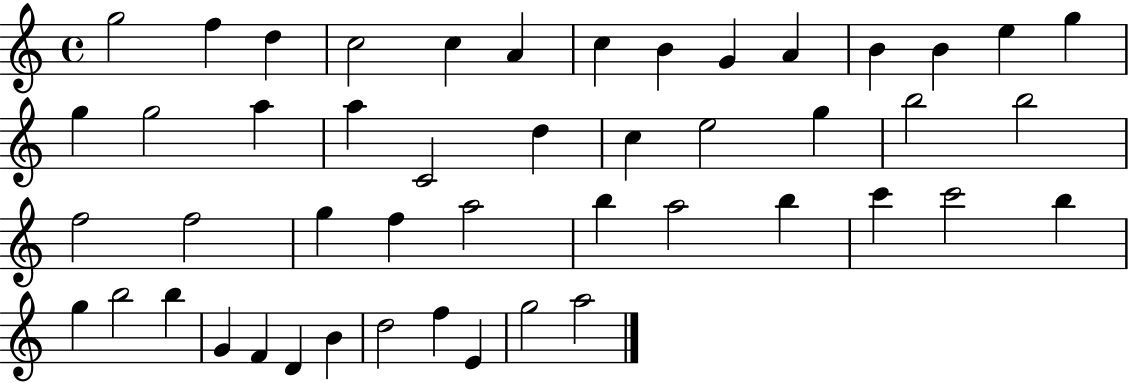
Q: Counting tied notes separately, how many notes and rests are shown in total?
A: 48